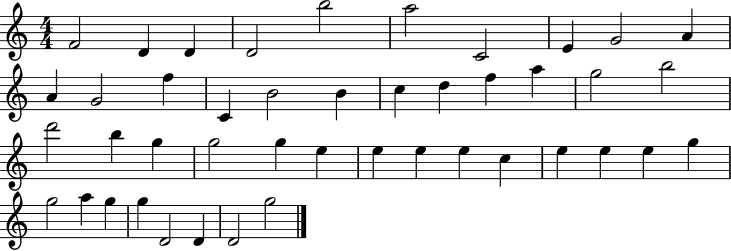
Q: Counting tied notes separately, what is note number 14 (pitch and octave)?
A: C4